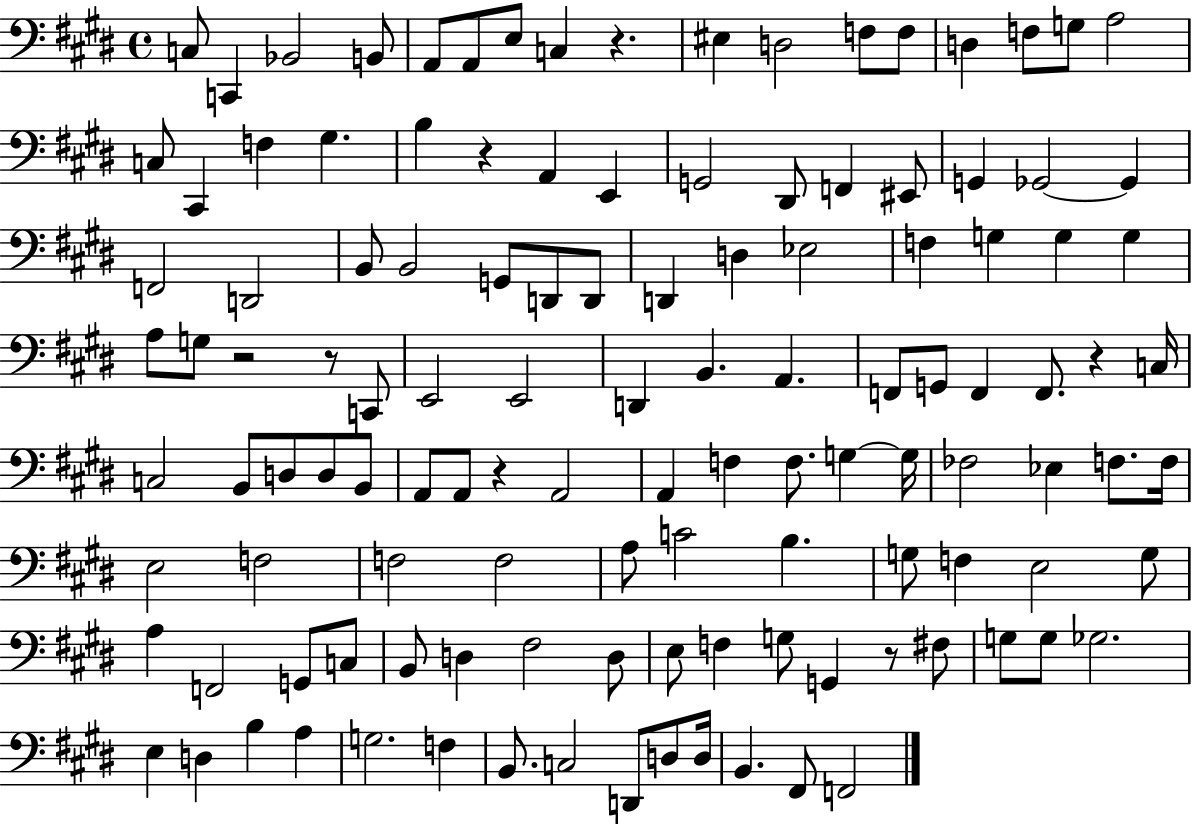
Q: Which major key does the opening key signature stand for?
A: E major